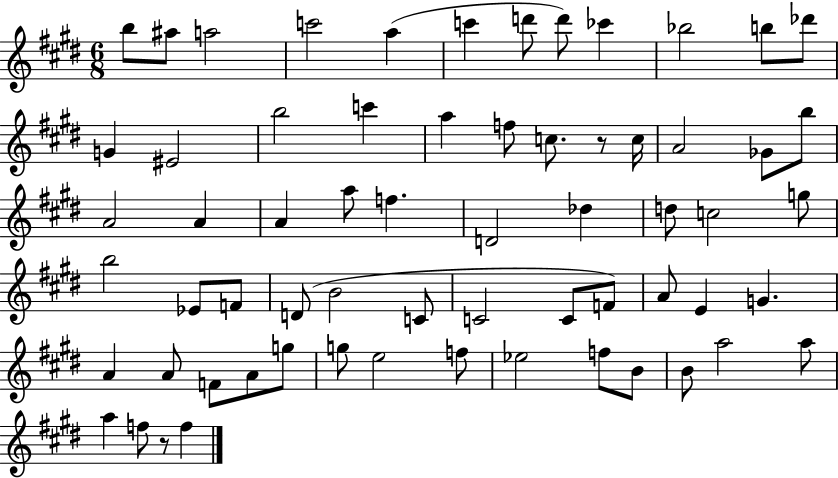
{
  \clef treble
  \numericTimeSignature
  \time 6/8
  \key e \major
  b''8 ais''8 a''2 | c'''2 a''4( | c'''4 d'''8 d'''8) ces'''4 | bes''2 b''8 des'''8 | \break g'4 eis'2 | b''2 c'''4 | a''4 f''8 c''8. r8 c''16 | a'2 ges'8 b''8 | \break a'2 a'4 | a'4 a''8 f''4. | d'2 des''4 | d''8 c''2 g''8 | \break b''2 ees'8 f'8 | d'8( b'2 c'8 | c'2 c'8 f'8) | a'8 e'4 g'4. | \break a'4 a'8 f'8 a'8 g''8 | g''8 e''2 f''8 | ees''2 f''8 b'8 | b'8 a''2 a''8 | \break a''4 f''8 r8 f''4 | \bar "|."
}